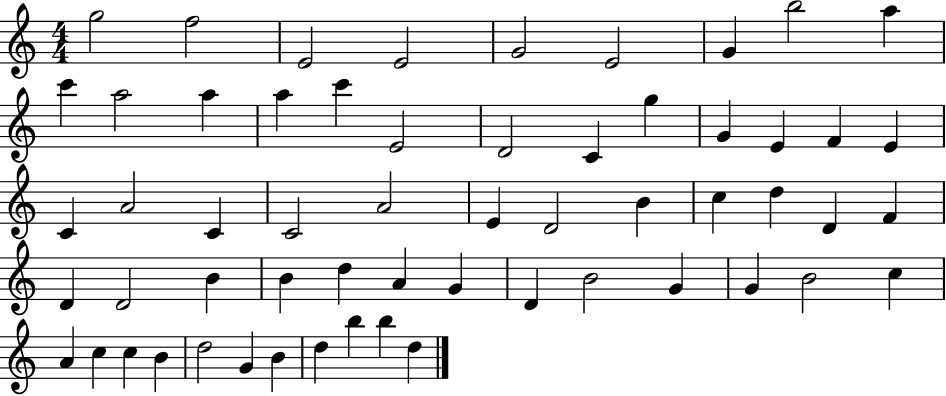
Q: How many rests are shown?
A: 0